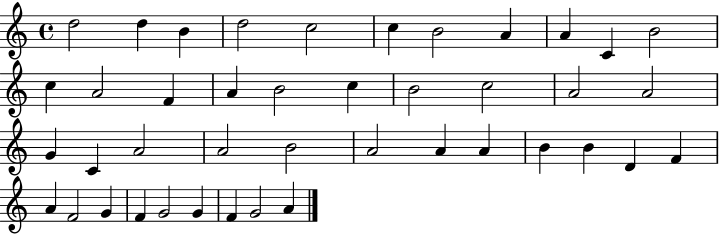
D5/h D5/q B4/q D5/h C5/h C5/q B4/h A4/q A4/q C4/q B4/h C5/q A4/h F4/q A4/q B4/h C5/q B4/h C5/h A4/h A4/h G4/q C4/q A4/h A4/h B4/h A4/h A4/q A4/q B4/q B4/q D4/q F4/q A4/q F4/h G4/q F4/q G4/h G4/q F4/q G4/h A4/q